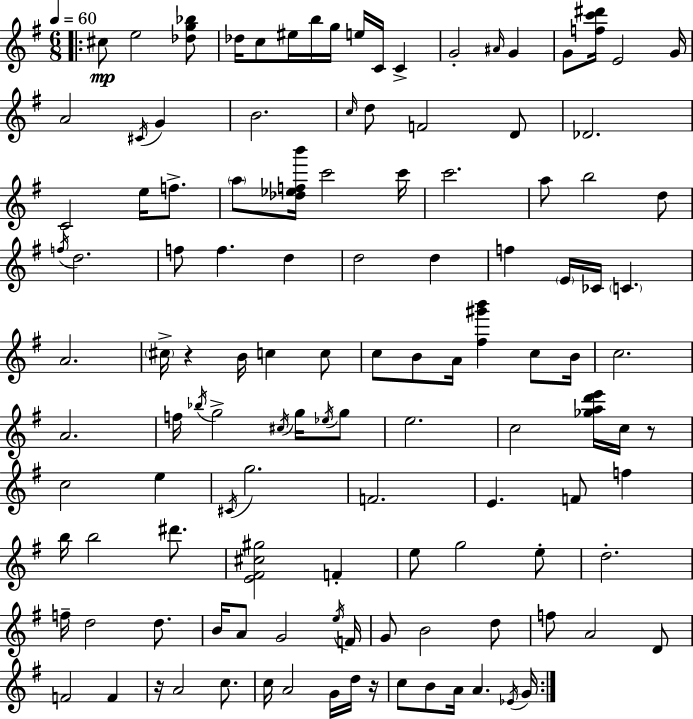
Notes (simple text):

C#5/e E5/h [Db5,G5,Bb5]/e Db5/s C5/e E#5/s B5/s G5/s E5/s C4/s C4/q G4/h {A#4/s} G4/q G4/e [F5,C6,D#6]/s E4/h G4/s A4/h {C#4/s} G4/q B4/h. {C5/s} D5/e F4/h D4/e Db4/h. C4/h E5/s F5/e. A5/e [Db5,Eb5,F5,B6]/s C6/h C6/s C6/h. A5/e B5/h D5/e {F5/s} D5/h. F5/e F5/q. D5/q D5/h D5/q F5/q E4/s Cb4/s C4/q. A4/h. C#5/s R/q B4/s C5/q C5/e C5/e B4/e A4/s [F#5,G#6,B6]/q C5/e B4/s C5/h. A4/h. F5/s {Bb5/s} G5/h {C#5/s} G5/s {Eb5/s} G5/e E5/h. C5/h [Gb5,A5,D6,E6]/s C5/s R/e C5/h E5/q {C#4/s} G5/h. F4/h. E4/q. F4/e F5/q B5/s B5/h D#6/e. [E4,F#4,C#5,G#5]/h F4/q E5/e G5/h E5/e D5/h. F5/s D5/h D5/e. B4/s A4/e G4/h {E5/s} F4/s G4/e B4/h D5/e F5/e A4/h D4/e F4/h F4/q R/s A4/h C5/e. C5/s A4/h G4/s D5/s R/s C5/e B4/e A4/s A4/q. {Eb4/s} G4/s